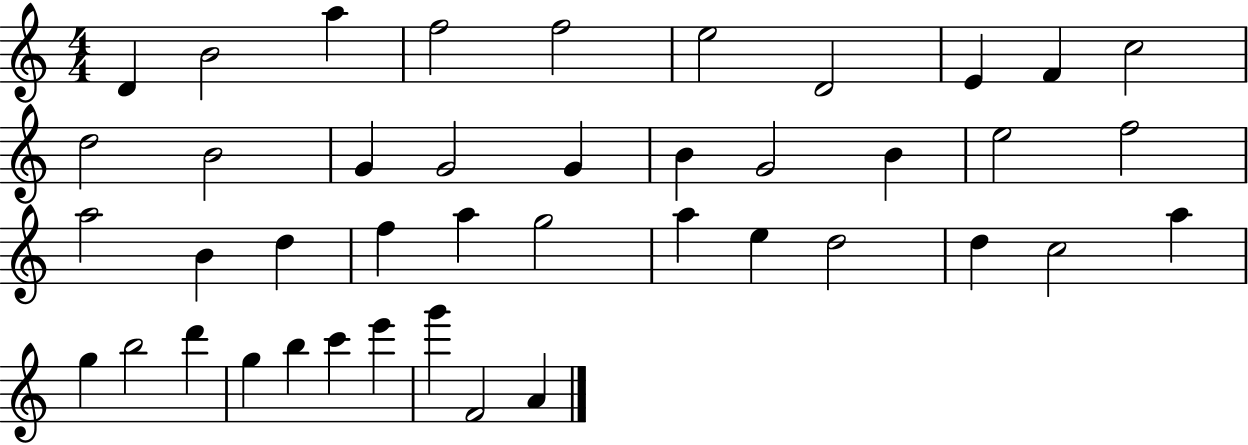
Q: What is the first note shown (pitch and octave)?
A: D4